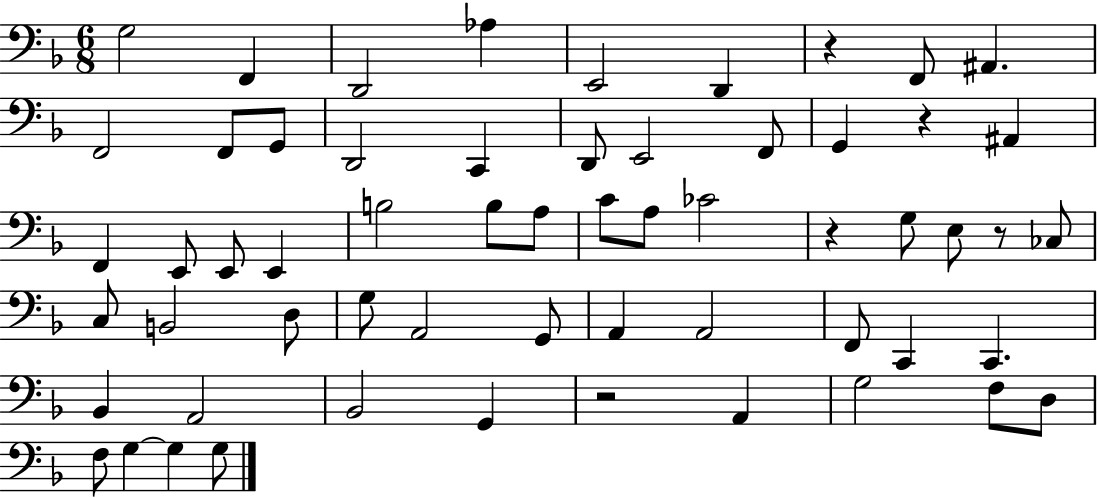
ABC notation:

X:1
T:
M:6/8
L:1/8
K:F clef=bass
G,4 F,,2 | D,,4 _A,2 | E,,4 D,,2 | z2 F,, ^A,,3 |
F,,4 F,, G,, | D,,4 C,,2 | D,, E,,4 F,, | G,,2 z2 ^A,,2 |
F,,2 E,, E,, E,,2 | =B,4 =B, A, | C A, _C4 | z2 G, E, z _C, |
C, =B,,4 D, | G, A,,4 G,, | A,,2 A,,4 | F,, C,,2 C,,3 |
B,,2 A,,4 | B,,4 G,,2 | z4 A,,2 | G,4 F, D, |
F, G,2- G,2 G, |]